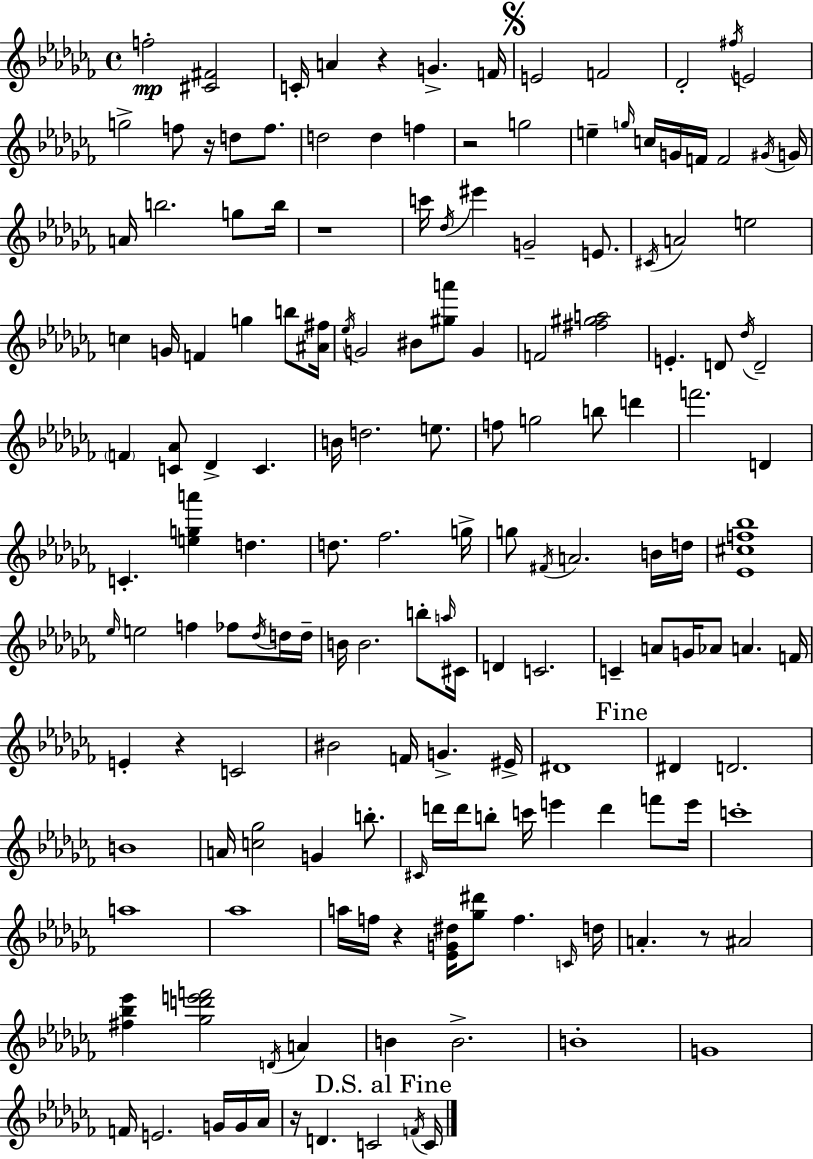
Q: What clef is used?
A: treble